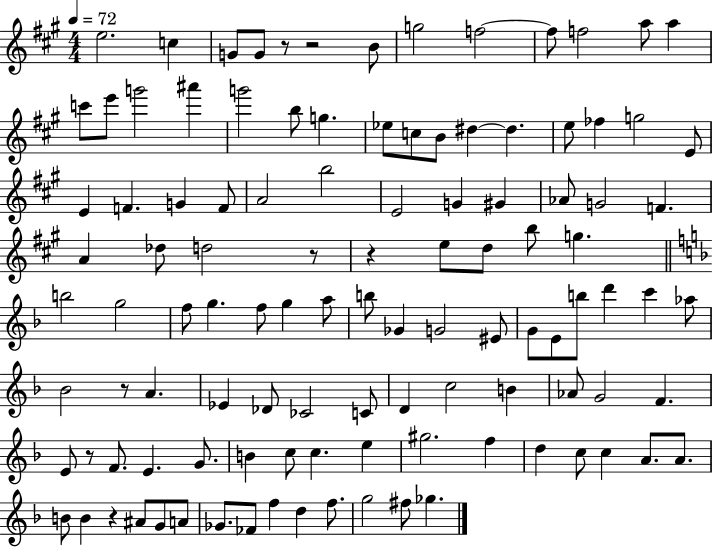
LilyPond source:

{
  \clef treble
  \numericTimeSignature
  \time 4/4
  \key a \major
  \tempo 4 = 72
  e''2. c''4 | g'8 g'8 r8 r2 b'8 | g''2 f''2~ | f''8 f''2 a''8 a''4 | \break c'''8 e'''8 g'''2 ais'''4 | g'''2 b''8 g''4. | ees''8 c''8 b'8 dis''4~ dis''4. | e''8 fes''4 g''2 e'8 | \break e'4 f'4. g'4 f'8 | a'2 b''2 | e'2 g'4 gis'4 | aes'8 g'2 f'4. | \break a'4 des''8 d''2 r8 | r4 e''8 d''8 b''8 g''4. | \bar "||" \break \key f \major b''2 g''2 | f''8 g''4. f''8 g''4 a''8 | b''8 ges'4 g'2 eis'8 | g'8 e'8 b''8 d'''4 c'''4 aes''8 | \break bes'2 r8 a'4. | ees'4 des'8 ces'2 c'8 | d'4 c''2 b'4 | aes'8 g'2 f'4. | \break e'8 r8 f'8. e'4. g'8. | b'4 c''8 c''4. e''4 | gis''2. f''4 | d''4 c''8 c''4 a'8. a'8. | \break b'8 b'4 r4 ais'8 g'8 a'8 | ges'8. fes'8 f''4 d''4 f''8. | g''2 fis''8 ges''4. | \bar "|."
}